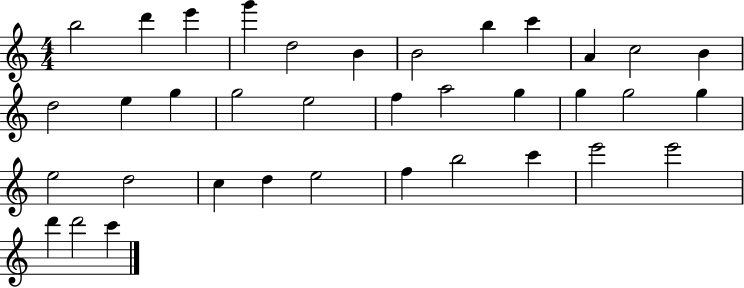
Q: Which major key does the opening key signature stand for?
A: C major